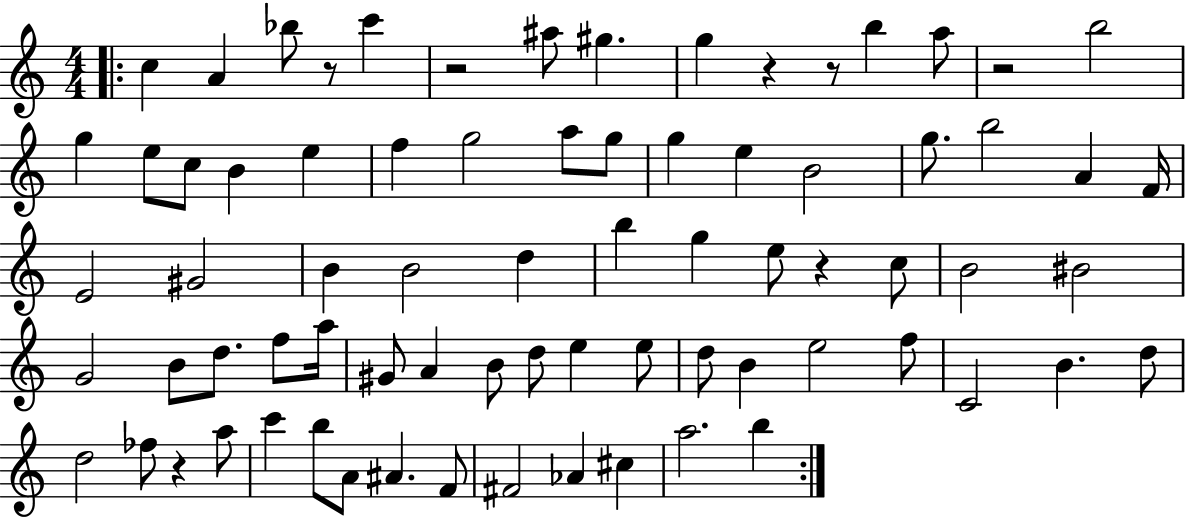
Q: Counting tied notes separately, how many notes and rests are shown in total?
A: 75